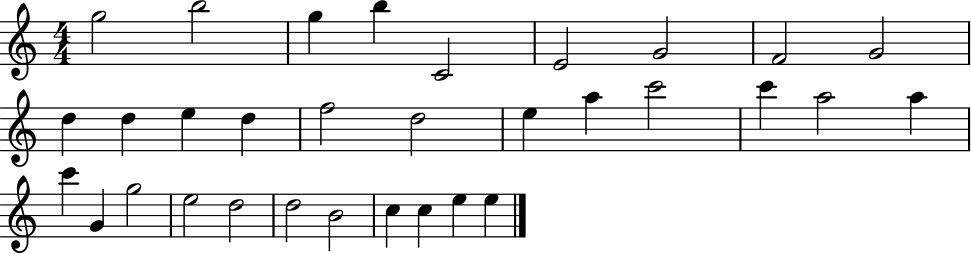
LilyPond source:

{
  \clef treble
  \numericTimeSignature
  \time 4/4
  \key c \major
  g''2 b''2 | g''4 b''4 c'2 | e'2 g'2 | f'2 g'2 | \break d''4 d''4 e''4 d''4 | f''2 d''2 | e''4 a''4 c'''2 | c'''4 a''2 a''4 | \break c'''4 g'4 g''2 | e''2 d''2 | d''2 b'2 | c''4 c''4 e''4 e''4 | \break \bar "|."
}